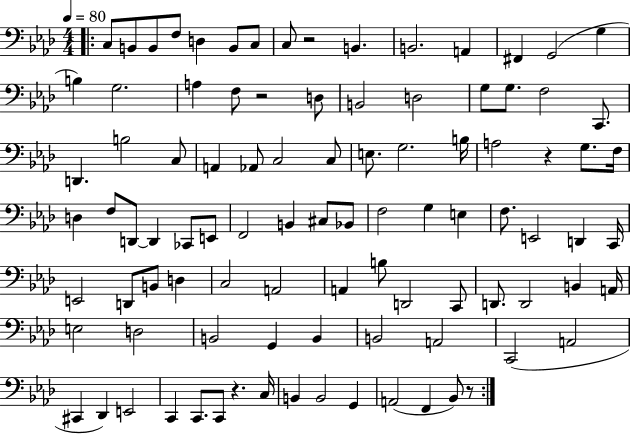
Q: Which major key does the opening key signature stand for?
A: Ab major